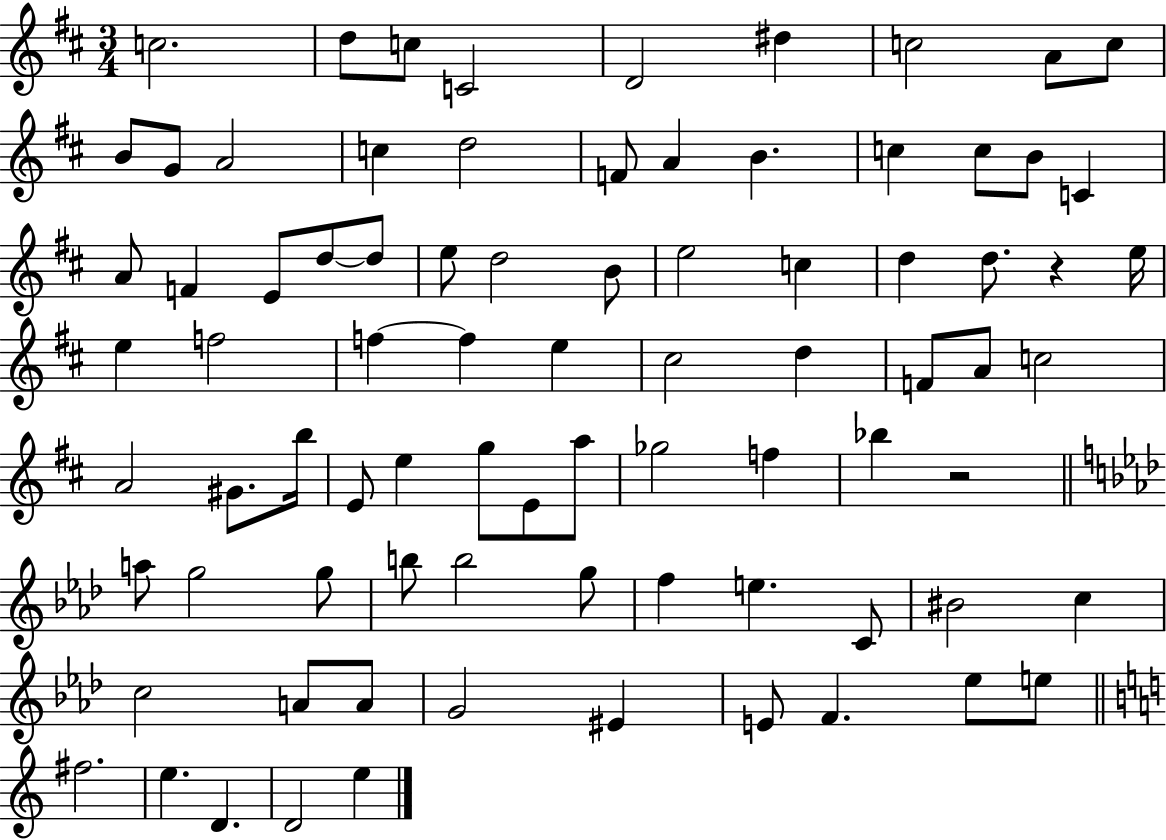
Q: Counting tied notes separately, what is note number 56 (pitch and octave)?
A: A5